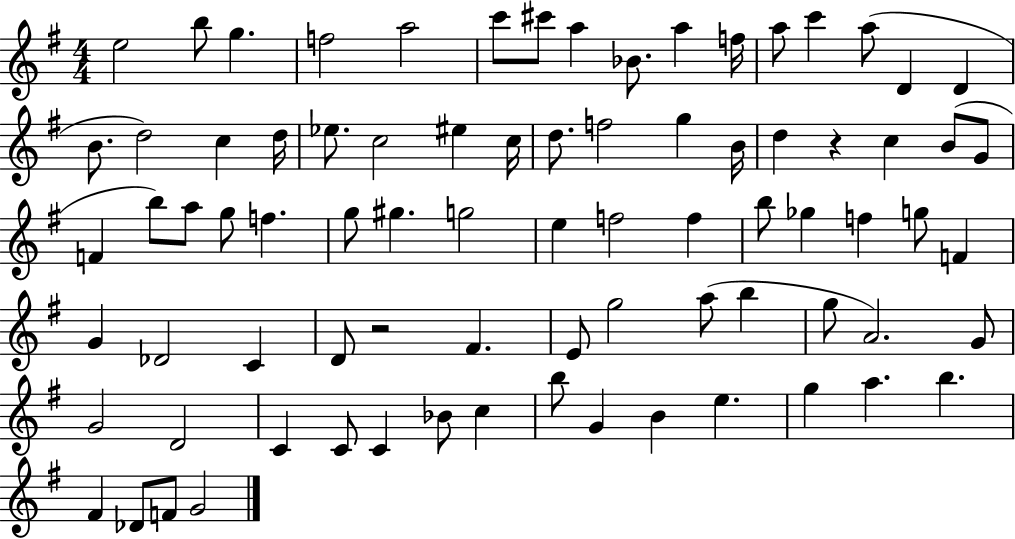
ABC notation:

X:1
T:
M:4/4
L:1/8
K:G
e4 b g3 | =f4 a4 | c' ^c' a2 _B3/2 a2 =f/2 | a c'2 (a D2 D2 |
B3/2 d4) c2 d/2 | _e3/2 c4 ^e2 c/2 | d3/2 =f4 g2 B/2 | d2 z2 c2 (B G |
=F2 b) a g =f3 | g ^g3 =g4 | e2 =f4 =f2 | b _g2 =f2 =g =F2 |
G2 _D4 C2 | D z4 F3 | E g4 (a b2 | g A6) G |
G4 D4 | C2 C C2 _B c2 | b G2 B2 e3 | g2 a3 b3 |
F2 _D =F G4 |]